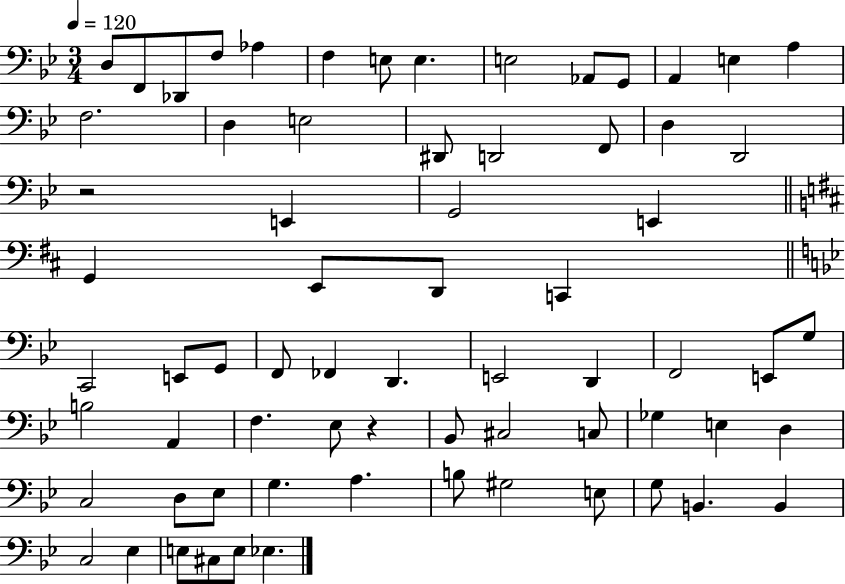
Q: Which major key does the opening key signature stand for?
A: Bb major